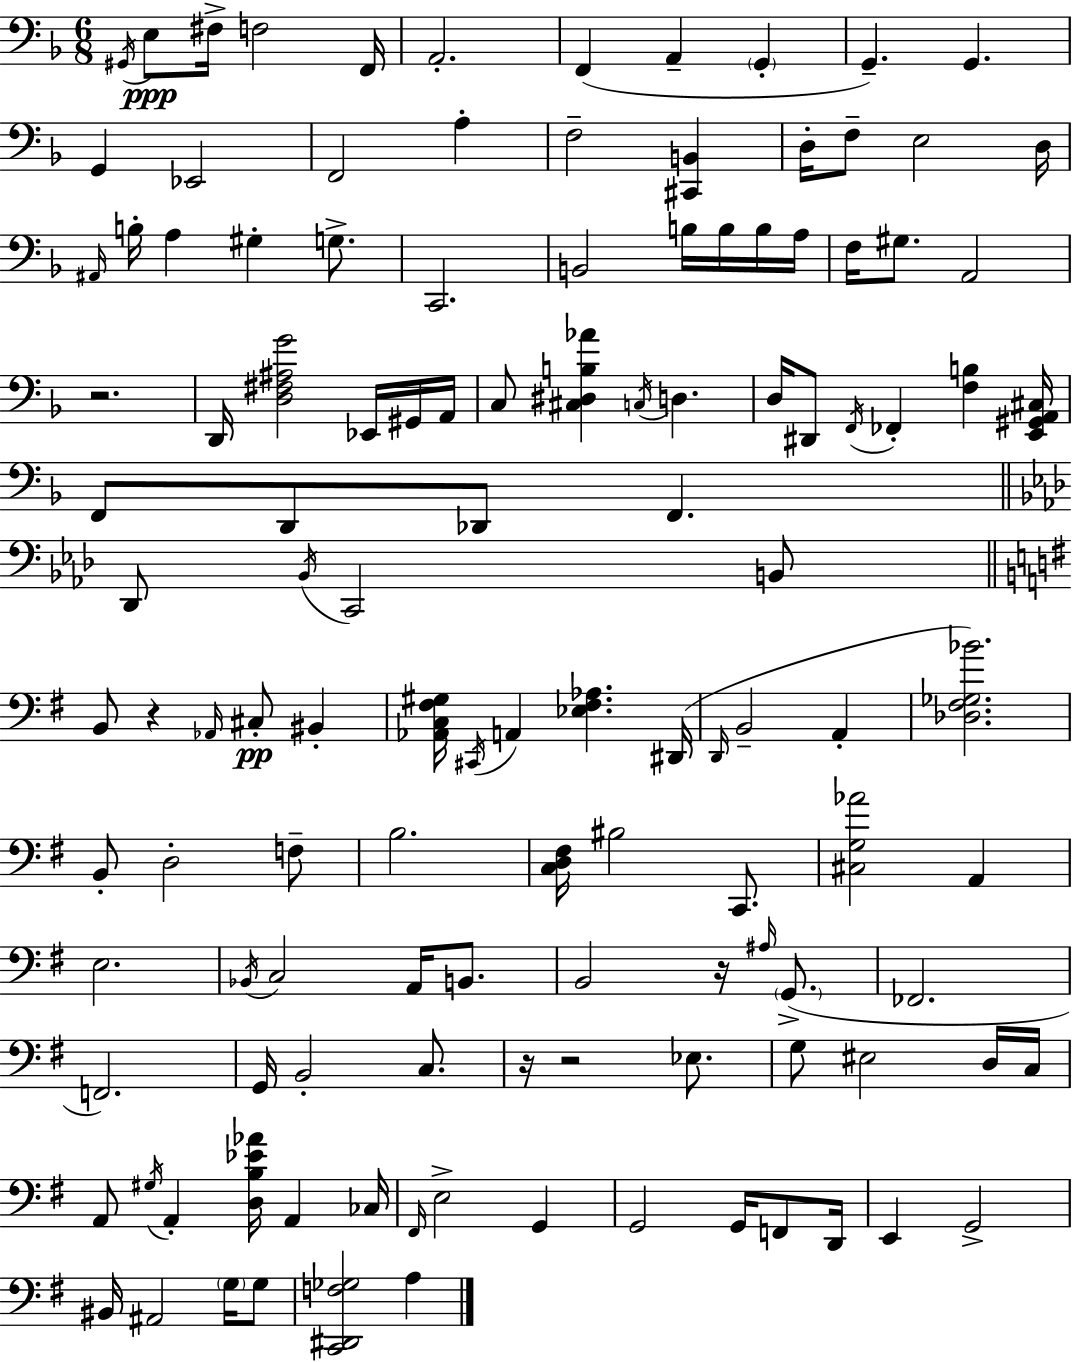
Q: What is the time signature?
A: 6/8